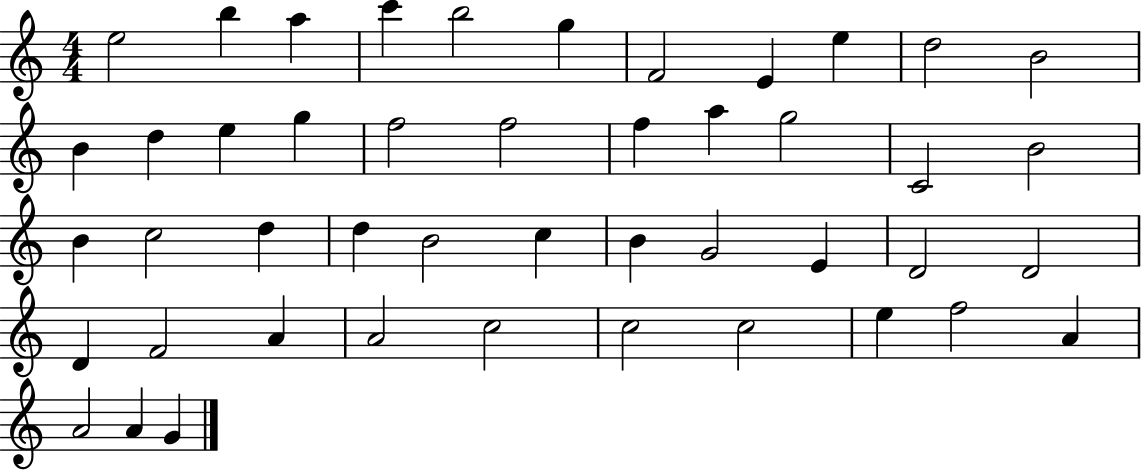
X:1
T:
M:4/4
L:1/8
K:C
e4 b2 a2 | c'2 b4 g2 | F4 E2 e2 | d4 B4 |
B2 d2 e2 g2 | f4 f4 | f2 a2 g4 | C4 B4 |
B2 c4 d2 | d2 B4 c2 | B2 G4 E2 | D4 D4 |
D2 F4 A2 | A4 c4 | c4 c4 | e2 f4 A2 |
A4 A2 G2 |]